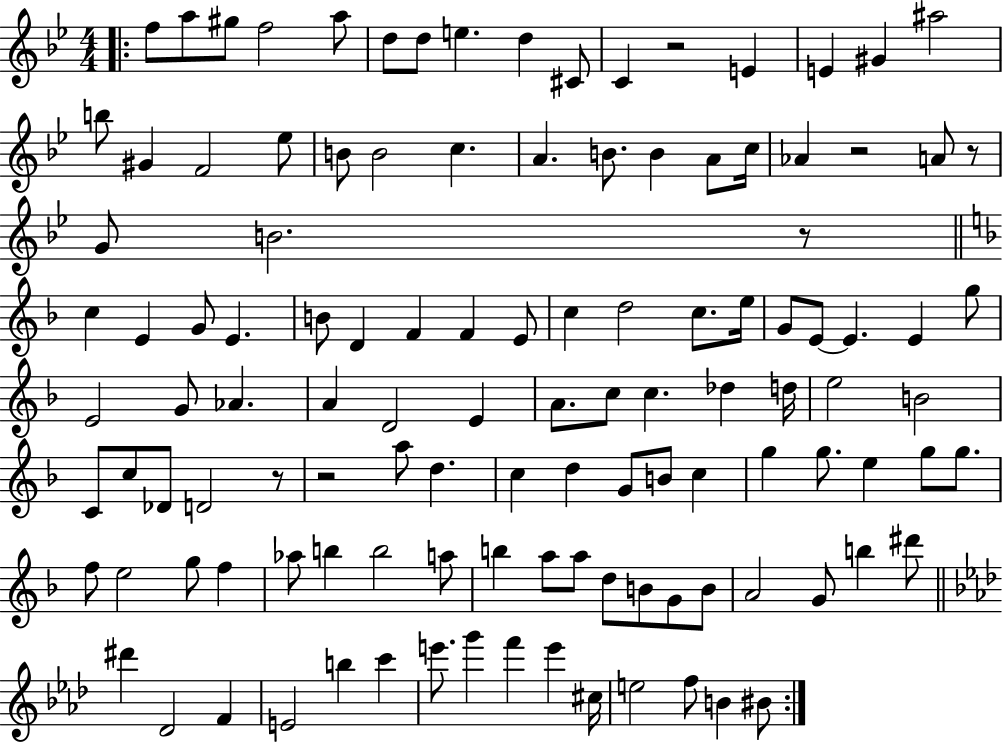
X:1
T:
M:4/4
L:1/8
K:Bb
|: f a ^g f4 a | d d =e3 d2 ^C | C2 z4 =E2 | =E2 ^G2 ^a4 |
=b ^G2 F4 e | =B =B4 c3 | A3 =B3/2 =B2 A c/2 | _A2 z4 =A z |
G =B6 z ||
K:F
c2 E2 G E3 | =B D2 F2 F2 E | c2 d4 c3/2 e/2 | G E- E3 E2 g |
E4 G _A3 | A2 D4 E2 | A3/2 c c3 _d2 =d/2 | e4 =B4 |
C c _D =D4 z | z4 a d3 | c2 d2 G =B c2 | g2 g3/2 e2 g g3/2 |
f e4 g f2 | _a =b2 =b4 =a | =b2 a a d =B G =B | A4 G =b2 ^d' ||
K:Ab
^d'2 _D4 F2 | =E4 =b2 c'2 | =e'3/2 g'2 f'2 =e'2 ^c/2 | =e4 f =B2 ^B :|